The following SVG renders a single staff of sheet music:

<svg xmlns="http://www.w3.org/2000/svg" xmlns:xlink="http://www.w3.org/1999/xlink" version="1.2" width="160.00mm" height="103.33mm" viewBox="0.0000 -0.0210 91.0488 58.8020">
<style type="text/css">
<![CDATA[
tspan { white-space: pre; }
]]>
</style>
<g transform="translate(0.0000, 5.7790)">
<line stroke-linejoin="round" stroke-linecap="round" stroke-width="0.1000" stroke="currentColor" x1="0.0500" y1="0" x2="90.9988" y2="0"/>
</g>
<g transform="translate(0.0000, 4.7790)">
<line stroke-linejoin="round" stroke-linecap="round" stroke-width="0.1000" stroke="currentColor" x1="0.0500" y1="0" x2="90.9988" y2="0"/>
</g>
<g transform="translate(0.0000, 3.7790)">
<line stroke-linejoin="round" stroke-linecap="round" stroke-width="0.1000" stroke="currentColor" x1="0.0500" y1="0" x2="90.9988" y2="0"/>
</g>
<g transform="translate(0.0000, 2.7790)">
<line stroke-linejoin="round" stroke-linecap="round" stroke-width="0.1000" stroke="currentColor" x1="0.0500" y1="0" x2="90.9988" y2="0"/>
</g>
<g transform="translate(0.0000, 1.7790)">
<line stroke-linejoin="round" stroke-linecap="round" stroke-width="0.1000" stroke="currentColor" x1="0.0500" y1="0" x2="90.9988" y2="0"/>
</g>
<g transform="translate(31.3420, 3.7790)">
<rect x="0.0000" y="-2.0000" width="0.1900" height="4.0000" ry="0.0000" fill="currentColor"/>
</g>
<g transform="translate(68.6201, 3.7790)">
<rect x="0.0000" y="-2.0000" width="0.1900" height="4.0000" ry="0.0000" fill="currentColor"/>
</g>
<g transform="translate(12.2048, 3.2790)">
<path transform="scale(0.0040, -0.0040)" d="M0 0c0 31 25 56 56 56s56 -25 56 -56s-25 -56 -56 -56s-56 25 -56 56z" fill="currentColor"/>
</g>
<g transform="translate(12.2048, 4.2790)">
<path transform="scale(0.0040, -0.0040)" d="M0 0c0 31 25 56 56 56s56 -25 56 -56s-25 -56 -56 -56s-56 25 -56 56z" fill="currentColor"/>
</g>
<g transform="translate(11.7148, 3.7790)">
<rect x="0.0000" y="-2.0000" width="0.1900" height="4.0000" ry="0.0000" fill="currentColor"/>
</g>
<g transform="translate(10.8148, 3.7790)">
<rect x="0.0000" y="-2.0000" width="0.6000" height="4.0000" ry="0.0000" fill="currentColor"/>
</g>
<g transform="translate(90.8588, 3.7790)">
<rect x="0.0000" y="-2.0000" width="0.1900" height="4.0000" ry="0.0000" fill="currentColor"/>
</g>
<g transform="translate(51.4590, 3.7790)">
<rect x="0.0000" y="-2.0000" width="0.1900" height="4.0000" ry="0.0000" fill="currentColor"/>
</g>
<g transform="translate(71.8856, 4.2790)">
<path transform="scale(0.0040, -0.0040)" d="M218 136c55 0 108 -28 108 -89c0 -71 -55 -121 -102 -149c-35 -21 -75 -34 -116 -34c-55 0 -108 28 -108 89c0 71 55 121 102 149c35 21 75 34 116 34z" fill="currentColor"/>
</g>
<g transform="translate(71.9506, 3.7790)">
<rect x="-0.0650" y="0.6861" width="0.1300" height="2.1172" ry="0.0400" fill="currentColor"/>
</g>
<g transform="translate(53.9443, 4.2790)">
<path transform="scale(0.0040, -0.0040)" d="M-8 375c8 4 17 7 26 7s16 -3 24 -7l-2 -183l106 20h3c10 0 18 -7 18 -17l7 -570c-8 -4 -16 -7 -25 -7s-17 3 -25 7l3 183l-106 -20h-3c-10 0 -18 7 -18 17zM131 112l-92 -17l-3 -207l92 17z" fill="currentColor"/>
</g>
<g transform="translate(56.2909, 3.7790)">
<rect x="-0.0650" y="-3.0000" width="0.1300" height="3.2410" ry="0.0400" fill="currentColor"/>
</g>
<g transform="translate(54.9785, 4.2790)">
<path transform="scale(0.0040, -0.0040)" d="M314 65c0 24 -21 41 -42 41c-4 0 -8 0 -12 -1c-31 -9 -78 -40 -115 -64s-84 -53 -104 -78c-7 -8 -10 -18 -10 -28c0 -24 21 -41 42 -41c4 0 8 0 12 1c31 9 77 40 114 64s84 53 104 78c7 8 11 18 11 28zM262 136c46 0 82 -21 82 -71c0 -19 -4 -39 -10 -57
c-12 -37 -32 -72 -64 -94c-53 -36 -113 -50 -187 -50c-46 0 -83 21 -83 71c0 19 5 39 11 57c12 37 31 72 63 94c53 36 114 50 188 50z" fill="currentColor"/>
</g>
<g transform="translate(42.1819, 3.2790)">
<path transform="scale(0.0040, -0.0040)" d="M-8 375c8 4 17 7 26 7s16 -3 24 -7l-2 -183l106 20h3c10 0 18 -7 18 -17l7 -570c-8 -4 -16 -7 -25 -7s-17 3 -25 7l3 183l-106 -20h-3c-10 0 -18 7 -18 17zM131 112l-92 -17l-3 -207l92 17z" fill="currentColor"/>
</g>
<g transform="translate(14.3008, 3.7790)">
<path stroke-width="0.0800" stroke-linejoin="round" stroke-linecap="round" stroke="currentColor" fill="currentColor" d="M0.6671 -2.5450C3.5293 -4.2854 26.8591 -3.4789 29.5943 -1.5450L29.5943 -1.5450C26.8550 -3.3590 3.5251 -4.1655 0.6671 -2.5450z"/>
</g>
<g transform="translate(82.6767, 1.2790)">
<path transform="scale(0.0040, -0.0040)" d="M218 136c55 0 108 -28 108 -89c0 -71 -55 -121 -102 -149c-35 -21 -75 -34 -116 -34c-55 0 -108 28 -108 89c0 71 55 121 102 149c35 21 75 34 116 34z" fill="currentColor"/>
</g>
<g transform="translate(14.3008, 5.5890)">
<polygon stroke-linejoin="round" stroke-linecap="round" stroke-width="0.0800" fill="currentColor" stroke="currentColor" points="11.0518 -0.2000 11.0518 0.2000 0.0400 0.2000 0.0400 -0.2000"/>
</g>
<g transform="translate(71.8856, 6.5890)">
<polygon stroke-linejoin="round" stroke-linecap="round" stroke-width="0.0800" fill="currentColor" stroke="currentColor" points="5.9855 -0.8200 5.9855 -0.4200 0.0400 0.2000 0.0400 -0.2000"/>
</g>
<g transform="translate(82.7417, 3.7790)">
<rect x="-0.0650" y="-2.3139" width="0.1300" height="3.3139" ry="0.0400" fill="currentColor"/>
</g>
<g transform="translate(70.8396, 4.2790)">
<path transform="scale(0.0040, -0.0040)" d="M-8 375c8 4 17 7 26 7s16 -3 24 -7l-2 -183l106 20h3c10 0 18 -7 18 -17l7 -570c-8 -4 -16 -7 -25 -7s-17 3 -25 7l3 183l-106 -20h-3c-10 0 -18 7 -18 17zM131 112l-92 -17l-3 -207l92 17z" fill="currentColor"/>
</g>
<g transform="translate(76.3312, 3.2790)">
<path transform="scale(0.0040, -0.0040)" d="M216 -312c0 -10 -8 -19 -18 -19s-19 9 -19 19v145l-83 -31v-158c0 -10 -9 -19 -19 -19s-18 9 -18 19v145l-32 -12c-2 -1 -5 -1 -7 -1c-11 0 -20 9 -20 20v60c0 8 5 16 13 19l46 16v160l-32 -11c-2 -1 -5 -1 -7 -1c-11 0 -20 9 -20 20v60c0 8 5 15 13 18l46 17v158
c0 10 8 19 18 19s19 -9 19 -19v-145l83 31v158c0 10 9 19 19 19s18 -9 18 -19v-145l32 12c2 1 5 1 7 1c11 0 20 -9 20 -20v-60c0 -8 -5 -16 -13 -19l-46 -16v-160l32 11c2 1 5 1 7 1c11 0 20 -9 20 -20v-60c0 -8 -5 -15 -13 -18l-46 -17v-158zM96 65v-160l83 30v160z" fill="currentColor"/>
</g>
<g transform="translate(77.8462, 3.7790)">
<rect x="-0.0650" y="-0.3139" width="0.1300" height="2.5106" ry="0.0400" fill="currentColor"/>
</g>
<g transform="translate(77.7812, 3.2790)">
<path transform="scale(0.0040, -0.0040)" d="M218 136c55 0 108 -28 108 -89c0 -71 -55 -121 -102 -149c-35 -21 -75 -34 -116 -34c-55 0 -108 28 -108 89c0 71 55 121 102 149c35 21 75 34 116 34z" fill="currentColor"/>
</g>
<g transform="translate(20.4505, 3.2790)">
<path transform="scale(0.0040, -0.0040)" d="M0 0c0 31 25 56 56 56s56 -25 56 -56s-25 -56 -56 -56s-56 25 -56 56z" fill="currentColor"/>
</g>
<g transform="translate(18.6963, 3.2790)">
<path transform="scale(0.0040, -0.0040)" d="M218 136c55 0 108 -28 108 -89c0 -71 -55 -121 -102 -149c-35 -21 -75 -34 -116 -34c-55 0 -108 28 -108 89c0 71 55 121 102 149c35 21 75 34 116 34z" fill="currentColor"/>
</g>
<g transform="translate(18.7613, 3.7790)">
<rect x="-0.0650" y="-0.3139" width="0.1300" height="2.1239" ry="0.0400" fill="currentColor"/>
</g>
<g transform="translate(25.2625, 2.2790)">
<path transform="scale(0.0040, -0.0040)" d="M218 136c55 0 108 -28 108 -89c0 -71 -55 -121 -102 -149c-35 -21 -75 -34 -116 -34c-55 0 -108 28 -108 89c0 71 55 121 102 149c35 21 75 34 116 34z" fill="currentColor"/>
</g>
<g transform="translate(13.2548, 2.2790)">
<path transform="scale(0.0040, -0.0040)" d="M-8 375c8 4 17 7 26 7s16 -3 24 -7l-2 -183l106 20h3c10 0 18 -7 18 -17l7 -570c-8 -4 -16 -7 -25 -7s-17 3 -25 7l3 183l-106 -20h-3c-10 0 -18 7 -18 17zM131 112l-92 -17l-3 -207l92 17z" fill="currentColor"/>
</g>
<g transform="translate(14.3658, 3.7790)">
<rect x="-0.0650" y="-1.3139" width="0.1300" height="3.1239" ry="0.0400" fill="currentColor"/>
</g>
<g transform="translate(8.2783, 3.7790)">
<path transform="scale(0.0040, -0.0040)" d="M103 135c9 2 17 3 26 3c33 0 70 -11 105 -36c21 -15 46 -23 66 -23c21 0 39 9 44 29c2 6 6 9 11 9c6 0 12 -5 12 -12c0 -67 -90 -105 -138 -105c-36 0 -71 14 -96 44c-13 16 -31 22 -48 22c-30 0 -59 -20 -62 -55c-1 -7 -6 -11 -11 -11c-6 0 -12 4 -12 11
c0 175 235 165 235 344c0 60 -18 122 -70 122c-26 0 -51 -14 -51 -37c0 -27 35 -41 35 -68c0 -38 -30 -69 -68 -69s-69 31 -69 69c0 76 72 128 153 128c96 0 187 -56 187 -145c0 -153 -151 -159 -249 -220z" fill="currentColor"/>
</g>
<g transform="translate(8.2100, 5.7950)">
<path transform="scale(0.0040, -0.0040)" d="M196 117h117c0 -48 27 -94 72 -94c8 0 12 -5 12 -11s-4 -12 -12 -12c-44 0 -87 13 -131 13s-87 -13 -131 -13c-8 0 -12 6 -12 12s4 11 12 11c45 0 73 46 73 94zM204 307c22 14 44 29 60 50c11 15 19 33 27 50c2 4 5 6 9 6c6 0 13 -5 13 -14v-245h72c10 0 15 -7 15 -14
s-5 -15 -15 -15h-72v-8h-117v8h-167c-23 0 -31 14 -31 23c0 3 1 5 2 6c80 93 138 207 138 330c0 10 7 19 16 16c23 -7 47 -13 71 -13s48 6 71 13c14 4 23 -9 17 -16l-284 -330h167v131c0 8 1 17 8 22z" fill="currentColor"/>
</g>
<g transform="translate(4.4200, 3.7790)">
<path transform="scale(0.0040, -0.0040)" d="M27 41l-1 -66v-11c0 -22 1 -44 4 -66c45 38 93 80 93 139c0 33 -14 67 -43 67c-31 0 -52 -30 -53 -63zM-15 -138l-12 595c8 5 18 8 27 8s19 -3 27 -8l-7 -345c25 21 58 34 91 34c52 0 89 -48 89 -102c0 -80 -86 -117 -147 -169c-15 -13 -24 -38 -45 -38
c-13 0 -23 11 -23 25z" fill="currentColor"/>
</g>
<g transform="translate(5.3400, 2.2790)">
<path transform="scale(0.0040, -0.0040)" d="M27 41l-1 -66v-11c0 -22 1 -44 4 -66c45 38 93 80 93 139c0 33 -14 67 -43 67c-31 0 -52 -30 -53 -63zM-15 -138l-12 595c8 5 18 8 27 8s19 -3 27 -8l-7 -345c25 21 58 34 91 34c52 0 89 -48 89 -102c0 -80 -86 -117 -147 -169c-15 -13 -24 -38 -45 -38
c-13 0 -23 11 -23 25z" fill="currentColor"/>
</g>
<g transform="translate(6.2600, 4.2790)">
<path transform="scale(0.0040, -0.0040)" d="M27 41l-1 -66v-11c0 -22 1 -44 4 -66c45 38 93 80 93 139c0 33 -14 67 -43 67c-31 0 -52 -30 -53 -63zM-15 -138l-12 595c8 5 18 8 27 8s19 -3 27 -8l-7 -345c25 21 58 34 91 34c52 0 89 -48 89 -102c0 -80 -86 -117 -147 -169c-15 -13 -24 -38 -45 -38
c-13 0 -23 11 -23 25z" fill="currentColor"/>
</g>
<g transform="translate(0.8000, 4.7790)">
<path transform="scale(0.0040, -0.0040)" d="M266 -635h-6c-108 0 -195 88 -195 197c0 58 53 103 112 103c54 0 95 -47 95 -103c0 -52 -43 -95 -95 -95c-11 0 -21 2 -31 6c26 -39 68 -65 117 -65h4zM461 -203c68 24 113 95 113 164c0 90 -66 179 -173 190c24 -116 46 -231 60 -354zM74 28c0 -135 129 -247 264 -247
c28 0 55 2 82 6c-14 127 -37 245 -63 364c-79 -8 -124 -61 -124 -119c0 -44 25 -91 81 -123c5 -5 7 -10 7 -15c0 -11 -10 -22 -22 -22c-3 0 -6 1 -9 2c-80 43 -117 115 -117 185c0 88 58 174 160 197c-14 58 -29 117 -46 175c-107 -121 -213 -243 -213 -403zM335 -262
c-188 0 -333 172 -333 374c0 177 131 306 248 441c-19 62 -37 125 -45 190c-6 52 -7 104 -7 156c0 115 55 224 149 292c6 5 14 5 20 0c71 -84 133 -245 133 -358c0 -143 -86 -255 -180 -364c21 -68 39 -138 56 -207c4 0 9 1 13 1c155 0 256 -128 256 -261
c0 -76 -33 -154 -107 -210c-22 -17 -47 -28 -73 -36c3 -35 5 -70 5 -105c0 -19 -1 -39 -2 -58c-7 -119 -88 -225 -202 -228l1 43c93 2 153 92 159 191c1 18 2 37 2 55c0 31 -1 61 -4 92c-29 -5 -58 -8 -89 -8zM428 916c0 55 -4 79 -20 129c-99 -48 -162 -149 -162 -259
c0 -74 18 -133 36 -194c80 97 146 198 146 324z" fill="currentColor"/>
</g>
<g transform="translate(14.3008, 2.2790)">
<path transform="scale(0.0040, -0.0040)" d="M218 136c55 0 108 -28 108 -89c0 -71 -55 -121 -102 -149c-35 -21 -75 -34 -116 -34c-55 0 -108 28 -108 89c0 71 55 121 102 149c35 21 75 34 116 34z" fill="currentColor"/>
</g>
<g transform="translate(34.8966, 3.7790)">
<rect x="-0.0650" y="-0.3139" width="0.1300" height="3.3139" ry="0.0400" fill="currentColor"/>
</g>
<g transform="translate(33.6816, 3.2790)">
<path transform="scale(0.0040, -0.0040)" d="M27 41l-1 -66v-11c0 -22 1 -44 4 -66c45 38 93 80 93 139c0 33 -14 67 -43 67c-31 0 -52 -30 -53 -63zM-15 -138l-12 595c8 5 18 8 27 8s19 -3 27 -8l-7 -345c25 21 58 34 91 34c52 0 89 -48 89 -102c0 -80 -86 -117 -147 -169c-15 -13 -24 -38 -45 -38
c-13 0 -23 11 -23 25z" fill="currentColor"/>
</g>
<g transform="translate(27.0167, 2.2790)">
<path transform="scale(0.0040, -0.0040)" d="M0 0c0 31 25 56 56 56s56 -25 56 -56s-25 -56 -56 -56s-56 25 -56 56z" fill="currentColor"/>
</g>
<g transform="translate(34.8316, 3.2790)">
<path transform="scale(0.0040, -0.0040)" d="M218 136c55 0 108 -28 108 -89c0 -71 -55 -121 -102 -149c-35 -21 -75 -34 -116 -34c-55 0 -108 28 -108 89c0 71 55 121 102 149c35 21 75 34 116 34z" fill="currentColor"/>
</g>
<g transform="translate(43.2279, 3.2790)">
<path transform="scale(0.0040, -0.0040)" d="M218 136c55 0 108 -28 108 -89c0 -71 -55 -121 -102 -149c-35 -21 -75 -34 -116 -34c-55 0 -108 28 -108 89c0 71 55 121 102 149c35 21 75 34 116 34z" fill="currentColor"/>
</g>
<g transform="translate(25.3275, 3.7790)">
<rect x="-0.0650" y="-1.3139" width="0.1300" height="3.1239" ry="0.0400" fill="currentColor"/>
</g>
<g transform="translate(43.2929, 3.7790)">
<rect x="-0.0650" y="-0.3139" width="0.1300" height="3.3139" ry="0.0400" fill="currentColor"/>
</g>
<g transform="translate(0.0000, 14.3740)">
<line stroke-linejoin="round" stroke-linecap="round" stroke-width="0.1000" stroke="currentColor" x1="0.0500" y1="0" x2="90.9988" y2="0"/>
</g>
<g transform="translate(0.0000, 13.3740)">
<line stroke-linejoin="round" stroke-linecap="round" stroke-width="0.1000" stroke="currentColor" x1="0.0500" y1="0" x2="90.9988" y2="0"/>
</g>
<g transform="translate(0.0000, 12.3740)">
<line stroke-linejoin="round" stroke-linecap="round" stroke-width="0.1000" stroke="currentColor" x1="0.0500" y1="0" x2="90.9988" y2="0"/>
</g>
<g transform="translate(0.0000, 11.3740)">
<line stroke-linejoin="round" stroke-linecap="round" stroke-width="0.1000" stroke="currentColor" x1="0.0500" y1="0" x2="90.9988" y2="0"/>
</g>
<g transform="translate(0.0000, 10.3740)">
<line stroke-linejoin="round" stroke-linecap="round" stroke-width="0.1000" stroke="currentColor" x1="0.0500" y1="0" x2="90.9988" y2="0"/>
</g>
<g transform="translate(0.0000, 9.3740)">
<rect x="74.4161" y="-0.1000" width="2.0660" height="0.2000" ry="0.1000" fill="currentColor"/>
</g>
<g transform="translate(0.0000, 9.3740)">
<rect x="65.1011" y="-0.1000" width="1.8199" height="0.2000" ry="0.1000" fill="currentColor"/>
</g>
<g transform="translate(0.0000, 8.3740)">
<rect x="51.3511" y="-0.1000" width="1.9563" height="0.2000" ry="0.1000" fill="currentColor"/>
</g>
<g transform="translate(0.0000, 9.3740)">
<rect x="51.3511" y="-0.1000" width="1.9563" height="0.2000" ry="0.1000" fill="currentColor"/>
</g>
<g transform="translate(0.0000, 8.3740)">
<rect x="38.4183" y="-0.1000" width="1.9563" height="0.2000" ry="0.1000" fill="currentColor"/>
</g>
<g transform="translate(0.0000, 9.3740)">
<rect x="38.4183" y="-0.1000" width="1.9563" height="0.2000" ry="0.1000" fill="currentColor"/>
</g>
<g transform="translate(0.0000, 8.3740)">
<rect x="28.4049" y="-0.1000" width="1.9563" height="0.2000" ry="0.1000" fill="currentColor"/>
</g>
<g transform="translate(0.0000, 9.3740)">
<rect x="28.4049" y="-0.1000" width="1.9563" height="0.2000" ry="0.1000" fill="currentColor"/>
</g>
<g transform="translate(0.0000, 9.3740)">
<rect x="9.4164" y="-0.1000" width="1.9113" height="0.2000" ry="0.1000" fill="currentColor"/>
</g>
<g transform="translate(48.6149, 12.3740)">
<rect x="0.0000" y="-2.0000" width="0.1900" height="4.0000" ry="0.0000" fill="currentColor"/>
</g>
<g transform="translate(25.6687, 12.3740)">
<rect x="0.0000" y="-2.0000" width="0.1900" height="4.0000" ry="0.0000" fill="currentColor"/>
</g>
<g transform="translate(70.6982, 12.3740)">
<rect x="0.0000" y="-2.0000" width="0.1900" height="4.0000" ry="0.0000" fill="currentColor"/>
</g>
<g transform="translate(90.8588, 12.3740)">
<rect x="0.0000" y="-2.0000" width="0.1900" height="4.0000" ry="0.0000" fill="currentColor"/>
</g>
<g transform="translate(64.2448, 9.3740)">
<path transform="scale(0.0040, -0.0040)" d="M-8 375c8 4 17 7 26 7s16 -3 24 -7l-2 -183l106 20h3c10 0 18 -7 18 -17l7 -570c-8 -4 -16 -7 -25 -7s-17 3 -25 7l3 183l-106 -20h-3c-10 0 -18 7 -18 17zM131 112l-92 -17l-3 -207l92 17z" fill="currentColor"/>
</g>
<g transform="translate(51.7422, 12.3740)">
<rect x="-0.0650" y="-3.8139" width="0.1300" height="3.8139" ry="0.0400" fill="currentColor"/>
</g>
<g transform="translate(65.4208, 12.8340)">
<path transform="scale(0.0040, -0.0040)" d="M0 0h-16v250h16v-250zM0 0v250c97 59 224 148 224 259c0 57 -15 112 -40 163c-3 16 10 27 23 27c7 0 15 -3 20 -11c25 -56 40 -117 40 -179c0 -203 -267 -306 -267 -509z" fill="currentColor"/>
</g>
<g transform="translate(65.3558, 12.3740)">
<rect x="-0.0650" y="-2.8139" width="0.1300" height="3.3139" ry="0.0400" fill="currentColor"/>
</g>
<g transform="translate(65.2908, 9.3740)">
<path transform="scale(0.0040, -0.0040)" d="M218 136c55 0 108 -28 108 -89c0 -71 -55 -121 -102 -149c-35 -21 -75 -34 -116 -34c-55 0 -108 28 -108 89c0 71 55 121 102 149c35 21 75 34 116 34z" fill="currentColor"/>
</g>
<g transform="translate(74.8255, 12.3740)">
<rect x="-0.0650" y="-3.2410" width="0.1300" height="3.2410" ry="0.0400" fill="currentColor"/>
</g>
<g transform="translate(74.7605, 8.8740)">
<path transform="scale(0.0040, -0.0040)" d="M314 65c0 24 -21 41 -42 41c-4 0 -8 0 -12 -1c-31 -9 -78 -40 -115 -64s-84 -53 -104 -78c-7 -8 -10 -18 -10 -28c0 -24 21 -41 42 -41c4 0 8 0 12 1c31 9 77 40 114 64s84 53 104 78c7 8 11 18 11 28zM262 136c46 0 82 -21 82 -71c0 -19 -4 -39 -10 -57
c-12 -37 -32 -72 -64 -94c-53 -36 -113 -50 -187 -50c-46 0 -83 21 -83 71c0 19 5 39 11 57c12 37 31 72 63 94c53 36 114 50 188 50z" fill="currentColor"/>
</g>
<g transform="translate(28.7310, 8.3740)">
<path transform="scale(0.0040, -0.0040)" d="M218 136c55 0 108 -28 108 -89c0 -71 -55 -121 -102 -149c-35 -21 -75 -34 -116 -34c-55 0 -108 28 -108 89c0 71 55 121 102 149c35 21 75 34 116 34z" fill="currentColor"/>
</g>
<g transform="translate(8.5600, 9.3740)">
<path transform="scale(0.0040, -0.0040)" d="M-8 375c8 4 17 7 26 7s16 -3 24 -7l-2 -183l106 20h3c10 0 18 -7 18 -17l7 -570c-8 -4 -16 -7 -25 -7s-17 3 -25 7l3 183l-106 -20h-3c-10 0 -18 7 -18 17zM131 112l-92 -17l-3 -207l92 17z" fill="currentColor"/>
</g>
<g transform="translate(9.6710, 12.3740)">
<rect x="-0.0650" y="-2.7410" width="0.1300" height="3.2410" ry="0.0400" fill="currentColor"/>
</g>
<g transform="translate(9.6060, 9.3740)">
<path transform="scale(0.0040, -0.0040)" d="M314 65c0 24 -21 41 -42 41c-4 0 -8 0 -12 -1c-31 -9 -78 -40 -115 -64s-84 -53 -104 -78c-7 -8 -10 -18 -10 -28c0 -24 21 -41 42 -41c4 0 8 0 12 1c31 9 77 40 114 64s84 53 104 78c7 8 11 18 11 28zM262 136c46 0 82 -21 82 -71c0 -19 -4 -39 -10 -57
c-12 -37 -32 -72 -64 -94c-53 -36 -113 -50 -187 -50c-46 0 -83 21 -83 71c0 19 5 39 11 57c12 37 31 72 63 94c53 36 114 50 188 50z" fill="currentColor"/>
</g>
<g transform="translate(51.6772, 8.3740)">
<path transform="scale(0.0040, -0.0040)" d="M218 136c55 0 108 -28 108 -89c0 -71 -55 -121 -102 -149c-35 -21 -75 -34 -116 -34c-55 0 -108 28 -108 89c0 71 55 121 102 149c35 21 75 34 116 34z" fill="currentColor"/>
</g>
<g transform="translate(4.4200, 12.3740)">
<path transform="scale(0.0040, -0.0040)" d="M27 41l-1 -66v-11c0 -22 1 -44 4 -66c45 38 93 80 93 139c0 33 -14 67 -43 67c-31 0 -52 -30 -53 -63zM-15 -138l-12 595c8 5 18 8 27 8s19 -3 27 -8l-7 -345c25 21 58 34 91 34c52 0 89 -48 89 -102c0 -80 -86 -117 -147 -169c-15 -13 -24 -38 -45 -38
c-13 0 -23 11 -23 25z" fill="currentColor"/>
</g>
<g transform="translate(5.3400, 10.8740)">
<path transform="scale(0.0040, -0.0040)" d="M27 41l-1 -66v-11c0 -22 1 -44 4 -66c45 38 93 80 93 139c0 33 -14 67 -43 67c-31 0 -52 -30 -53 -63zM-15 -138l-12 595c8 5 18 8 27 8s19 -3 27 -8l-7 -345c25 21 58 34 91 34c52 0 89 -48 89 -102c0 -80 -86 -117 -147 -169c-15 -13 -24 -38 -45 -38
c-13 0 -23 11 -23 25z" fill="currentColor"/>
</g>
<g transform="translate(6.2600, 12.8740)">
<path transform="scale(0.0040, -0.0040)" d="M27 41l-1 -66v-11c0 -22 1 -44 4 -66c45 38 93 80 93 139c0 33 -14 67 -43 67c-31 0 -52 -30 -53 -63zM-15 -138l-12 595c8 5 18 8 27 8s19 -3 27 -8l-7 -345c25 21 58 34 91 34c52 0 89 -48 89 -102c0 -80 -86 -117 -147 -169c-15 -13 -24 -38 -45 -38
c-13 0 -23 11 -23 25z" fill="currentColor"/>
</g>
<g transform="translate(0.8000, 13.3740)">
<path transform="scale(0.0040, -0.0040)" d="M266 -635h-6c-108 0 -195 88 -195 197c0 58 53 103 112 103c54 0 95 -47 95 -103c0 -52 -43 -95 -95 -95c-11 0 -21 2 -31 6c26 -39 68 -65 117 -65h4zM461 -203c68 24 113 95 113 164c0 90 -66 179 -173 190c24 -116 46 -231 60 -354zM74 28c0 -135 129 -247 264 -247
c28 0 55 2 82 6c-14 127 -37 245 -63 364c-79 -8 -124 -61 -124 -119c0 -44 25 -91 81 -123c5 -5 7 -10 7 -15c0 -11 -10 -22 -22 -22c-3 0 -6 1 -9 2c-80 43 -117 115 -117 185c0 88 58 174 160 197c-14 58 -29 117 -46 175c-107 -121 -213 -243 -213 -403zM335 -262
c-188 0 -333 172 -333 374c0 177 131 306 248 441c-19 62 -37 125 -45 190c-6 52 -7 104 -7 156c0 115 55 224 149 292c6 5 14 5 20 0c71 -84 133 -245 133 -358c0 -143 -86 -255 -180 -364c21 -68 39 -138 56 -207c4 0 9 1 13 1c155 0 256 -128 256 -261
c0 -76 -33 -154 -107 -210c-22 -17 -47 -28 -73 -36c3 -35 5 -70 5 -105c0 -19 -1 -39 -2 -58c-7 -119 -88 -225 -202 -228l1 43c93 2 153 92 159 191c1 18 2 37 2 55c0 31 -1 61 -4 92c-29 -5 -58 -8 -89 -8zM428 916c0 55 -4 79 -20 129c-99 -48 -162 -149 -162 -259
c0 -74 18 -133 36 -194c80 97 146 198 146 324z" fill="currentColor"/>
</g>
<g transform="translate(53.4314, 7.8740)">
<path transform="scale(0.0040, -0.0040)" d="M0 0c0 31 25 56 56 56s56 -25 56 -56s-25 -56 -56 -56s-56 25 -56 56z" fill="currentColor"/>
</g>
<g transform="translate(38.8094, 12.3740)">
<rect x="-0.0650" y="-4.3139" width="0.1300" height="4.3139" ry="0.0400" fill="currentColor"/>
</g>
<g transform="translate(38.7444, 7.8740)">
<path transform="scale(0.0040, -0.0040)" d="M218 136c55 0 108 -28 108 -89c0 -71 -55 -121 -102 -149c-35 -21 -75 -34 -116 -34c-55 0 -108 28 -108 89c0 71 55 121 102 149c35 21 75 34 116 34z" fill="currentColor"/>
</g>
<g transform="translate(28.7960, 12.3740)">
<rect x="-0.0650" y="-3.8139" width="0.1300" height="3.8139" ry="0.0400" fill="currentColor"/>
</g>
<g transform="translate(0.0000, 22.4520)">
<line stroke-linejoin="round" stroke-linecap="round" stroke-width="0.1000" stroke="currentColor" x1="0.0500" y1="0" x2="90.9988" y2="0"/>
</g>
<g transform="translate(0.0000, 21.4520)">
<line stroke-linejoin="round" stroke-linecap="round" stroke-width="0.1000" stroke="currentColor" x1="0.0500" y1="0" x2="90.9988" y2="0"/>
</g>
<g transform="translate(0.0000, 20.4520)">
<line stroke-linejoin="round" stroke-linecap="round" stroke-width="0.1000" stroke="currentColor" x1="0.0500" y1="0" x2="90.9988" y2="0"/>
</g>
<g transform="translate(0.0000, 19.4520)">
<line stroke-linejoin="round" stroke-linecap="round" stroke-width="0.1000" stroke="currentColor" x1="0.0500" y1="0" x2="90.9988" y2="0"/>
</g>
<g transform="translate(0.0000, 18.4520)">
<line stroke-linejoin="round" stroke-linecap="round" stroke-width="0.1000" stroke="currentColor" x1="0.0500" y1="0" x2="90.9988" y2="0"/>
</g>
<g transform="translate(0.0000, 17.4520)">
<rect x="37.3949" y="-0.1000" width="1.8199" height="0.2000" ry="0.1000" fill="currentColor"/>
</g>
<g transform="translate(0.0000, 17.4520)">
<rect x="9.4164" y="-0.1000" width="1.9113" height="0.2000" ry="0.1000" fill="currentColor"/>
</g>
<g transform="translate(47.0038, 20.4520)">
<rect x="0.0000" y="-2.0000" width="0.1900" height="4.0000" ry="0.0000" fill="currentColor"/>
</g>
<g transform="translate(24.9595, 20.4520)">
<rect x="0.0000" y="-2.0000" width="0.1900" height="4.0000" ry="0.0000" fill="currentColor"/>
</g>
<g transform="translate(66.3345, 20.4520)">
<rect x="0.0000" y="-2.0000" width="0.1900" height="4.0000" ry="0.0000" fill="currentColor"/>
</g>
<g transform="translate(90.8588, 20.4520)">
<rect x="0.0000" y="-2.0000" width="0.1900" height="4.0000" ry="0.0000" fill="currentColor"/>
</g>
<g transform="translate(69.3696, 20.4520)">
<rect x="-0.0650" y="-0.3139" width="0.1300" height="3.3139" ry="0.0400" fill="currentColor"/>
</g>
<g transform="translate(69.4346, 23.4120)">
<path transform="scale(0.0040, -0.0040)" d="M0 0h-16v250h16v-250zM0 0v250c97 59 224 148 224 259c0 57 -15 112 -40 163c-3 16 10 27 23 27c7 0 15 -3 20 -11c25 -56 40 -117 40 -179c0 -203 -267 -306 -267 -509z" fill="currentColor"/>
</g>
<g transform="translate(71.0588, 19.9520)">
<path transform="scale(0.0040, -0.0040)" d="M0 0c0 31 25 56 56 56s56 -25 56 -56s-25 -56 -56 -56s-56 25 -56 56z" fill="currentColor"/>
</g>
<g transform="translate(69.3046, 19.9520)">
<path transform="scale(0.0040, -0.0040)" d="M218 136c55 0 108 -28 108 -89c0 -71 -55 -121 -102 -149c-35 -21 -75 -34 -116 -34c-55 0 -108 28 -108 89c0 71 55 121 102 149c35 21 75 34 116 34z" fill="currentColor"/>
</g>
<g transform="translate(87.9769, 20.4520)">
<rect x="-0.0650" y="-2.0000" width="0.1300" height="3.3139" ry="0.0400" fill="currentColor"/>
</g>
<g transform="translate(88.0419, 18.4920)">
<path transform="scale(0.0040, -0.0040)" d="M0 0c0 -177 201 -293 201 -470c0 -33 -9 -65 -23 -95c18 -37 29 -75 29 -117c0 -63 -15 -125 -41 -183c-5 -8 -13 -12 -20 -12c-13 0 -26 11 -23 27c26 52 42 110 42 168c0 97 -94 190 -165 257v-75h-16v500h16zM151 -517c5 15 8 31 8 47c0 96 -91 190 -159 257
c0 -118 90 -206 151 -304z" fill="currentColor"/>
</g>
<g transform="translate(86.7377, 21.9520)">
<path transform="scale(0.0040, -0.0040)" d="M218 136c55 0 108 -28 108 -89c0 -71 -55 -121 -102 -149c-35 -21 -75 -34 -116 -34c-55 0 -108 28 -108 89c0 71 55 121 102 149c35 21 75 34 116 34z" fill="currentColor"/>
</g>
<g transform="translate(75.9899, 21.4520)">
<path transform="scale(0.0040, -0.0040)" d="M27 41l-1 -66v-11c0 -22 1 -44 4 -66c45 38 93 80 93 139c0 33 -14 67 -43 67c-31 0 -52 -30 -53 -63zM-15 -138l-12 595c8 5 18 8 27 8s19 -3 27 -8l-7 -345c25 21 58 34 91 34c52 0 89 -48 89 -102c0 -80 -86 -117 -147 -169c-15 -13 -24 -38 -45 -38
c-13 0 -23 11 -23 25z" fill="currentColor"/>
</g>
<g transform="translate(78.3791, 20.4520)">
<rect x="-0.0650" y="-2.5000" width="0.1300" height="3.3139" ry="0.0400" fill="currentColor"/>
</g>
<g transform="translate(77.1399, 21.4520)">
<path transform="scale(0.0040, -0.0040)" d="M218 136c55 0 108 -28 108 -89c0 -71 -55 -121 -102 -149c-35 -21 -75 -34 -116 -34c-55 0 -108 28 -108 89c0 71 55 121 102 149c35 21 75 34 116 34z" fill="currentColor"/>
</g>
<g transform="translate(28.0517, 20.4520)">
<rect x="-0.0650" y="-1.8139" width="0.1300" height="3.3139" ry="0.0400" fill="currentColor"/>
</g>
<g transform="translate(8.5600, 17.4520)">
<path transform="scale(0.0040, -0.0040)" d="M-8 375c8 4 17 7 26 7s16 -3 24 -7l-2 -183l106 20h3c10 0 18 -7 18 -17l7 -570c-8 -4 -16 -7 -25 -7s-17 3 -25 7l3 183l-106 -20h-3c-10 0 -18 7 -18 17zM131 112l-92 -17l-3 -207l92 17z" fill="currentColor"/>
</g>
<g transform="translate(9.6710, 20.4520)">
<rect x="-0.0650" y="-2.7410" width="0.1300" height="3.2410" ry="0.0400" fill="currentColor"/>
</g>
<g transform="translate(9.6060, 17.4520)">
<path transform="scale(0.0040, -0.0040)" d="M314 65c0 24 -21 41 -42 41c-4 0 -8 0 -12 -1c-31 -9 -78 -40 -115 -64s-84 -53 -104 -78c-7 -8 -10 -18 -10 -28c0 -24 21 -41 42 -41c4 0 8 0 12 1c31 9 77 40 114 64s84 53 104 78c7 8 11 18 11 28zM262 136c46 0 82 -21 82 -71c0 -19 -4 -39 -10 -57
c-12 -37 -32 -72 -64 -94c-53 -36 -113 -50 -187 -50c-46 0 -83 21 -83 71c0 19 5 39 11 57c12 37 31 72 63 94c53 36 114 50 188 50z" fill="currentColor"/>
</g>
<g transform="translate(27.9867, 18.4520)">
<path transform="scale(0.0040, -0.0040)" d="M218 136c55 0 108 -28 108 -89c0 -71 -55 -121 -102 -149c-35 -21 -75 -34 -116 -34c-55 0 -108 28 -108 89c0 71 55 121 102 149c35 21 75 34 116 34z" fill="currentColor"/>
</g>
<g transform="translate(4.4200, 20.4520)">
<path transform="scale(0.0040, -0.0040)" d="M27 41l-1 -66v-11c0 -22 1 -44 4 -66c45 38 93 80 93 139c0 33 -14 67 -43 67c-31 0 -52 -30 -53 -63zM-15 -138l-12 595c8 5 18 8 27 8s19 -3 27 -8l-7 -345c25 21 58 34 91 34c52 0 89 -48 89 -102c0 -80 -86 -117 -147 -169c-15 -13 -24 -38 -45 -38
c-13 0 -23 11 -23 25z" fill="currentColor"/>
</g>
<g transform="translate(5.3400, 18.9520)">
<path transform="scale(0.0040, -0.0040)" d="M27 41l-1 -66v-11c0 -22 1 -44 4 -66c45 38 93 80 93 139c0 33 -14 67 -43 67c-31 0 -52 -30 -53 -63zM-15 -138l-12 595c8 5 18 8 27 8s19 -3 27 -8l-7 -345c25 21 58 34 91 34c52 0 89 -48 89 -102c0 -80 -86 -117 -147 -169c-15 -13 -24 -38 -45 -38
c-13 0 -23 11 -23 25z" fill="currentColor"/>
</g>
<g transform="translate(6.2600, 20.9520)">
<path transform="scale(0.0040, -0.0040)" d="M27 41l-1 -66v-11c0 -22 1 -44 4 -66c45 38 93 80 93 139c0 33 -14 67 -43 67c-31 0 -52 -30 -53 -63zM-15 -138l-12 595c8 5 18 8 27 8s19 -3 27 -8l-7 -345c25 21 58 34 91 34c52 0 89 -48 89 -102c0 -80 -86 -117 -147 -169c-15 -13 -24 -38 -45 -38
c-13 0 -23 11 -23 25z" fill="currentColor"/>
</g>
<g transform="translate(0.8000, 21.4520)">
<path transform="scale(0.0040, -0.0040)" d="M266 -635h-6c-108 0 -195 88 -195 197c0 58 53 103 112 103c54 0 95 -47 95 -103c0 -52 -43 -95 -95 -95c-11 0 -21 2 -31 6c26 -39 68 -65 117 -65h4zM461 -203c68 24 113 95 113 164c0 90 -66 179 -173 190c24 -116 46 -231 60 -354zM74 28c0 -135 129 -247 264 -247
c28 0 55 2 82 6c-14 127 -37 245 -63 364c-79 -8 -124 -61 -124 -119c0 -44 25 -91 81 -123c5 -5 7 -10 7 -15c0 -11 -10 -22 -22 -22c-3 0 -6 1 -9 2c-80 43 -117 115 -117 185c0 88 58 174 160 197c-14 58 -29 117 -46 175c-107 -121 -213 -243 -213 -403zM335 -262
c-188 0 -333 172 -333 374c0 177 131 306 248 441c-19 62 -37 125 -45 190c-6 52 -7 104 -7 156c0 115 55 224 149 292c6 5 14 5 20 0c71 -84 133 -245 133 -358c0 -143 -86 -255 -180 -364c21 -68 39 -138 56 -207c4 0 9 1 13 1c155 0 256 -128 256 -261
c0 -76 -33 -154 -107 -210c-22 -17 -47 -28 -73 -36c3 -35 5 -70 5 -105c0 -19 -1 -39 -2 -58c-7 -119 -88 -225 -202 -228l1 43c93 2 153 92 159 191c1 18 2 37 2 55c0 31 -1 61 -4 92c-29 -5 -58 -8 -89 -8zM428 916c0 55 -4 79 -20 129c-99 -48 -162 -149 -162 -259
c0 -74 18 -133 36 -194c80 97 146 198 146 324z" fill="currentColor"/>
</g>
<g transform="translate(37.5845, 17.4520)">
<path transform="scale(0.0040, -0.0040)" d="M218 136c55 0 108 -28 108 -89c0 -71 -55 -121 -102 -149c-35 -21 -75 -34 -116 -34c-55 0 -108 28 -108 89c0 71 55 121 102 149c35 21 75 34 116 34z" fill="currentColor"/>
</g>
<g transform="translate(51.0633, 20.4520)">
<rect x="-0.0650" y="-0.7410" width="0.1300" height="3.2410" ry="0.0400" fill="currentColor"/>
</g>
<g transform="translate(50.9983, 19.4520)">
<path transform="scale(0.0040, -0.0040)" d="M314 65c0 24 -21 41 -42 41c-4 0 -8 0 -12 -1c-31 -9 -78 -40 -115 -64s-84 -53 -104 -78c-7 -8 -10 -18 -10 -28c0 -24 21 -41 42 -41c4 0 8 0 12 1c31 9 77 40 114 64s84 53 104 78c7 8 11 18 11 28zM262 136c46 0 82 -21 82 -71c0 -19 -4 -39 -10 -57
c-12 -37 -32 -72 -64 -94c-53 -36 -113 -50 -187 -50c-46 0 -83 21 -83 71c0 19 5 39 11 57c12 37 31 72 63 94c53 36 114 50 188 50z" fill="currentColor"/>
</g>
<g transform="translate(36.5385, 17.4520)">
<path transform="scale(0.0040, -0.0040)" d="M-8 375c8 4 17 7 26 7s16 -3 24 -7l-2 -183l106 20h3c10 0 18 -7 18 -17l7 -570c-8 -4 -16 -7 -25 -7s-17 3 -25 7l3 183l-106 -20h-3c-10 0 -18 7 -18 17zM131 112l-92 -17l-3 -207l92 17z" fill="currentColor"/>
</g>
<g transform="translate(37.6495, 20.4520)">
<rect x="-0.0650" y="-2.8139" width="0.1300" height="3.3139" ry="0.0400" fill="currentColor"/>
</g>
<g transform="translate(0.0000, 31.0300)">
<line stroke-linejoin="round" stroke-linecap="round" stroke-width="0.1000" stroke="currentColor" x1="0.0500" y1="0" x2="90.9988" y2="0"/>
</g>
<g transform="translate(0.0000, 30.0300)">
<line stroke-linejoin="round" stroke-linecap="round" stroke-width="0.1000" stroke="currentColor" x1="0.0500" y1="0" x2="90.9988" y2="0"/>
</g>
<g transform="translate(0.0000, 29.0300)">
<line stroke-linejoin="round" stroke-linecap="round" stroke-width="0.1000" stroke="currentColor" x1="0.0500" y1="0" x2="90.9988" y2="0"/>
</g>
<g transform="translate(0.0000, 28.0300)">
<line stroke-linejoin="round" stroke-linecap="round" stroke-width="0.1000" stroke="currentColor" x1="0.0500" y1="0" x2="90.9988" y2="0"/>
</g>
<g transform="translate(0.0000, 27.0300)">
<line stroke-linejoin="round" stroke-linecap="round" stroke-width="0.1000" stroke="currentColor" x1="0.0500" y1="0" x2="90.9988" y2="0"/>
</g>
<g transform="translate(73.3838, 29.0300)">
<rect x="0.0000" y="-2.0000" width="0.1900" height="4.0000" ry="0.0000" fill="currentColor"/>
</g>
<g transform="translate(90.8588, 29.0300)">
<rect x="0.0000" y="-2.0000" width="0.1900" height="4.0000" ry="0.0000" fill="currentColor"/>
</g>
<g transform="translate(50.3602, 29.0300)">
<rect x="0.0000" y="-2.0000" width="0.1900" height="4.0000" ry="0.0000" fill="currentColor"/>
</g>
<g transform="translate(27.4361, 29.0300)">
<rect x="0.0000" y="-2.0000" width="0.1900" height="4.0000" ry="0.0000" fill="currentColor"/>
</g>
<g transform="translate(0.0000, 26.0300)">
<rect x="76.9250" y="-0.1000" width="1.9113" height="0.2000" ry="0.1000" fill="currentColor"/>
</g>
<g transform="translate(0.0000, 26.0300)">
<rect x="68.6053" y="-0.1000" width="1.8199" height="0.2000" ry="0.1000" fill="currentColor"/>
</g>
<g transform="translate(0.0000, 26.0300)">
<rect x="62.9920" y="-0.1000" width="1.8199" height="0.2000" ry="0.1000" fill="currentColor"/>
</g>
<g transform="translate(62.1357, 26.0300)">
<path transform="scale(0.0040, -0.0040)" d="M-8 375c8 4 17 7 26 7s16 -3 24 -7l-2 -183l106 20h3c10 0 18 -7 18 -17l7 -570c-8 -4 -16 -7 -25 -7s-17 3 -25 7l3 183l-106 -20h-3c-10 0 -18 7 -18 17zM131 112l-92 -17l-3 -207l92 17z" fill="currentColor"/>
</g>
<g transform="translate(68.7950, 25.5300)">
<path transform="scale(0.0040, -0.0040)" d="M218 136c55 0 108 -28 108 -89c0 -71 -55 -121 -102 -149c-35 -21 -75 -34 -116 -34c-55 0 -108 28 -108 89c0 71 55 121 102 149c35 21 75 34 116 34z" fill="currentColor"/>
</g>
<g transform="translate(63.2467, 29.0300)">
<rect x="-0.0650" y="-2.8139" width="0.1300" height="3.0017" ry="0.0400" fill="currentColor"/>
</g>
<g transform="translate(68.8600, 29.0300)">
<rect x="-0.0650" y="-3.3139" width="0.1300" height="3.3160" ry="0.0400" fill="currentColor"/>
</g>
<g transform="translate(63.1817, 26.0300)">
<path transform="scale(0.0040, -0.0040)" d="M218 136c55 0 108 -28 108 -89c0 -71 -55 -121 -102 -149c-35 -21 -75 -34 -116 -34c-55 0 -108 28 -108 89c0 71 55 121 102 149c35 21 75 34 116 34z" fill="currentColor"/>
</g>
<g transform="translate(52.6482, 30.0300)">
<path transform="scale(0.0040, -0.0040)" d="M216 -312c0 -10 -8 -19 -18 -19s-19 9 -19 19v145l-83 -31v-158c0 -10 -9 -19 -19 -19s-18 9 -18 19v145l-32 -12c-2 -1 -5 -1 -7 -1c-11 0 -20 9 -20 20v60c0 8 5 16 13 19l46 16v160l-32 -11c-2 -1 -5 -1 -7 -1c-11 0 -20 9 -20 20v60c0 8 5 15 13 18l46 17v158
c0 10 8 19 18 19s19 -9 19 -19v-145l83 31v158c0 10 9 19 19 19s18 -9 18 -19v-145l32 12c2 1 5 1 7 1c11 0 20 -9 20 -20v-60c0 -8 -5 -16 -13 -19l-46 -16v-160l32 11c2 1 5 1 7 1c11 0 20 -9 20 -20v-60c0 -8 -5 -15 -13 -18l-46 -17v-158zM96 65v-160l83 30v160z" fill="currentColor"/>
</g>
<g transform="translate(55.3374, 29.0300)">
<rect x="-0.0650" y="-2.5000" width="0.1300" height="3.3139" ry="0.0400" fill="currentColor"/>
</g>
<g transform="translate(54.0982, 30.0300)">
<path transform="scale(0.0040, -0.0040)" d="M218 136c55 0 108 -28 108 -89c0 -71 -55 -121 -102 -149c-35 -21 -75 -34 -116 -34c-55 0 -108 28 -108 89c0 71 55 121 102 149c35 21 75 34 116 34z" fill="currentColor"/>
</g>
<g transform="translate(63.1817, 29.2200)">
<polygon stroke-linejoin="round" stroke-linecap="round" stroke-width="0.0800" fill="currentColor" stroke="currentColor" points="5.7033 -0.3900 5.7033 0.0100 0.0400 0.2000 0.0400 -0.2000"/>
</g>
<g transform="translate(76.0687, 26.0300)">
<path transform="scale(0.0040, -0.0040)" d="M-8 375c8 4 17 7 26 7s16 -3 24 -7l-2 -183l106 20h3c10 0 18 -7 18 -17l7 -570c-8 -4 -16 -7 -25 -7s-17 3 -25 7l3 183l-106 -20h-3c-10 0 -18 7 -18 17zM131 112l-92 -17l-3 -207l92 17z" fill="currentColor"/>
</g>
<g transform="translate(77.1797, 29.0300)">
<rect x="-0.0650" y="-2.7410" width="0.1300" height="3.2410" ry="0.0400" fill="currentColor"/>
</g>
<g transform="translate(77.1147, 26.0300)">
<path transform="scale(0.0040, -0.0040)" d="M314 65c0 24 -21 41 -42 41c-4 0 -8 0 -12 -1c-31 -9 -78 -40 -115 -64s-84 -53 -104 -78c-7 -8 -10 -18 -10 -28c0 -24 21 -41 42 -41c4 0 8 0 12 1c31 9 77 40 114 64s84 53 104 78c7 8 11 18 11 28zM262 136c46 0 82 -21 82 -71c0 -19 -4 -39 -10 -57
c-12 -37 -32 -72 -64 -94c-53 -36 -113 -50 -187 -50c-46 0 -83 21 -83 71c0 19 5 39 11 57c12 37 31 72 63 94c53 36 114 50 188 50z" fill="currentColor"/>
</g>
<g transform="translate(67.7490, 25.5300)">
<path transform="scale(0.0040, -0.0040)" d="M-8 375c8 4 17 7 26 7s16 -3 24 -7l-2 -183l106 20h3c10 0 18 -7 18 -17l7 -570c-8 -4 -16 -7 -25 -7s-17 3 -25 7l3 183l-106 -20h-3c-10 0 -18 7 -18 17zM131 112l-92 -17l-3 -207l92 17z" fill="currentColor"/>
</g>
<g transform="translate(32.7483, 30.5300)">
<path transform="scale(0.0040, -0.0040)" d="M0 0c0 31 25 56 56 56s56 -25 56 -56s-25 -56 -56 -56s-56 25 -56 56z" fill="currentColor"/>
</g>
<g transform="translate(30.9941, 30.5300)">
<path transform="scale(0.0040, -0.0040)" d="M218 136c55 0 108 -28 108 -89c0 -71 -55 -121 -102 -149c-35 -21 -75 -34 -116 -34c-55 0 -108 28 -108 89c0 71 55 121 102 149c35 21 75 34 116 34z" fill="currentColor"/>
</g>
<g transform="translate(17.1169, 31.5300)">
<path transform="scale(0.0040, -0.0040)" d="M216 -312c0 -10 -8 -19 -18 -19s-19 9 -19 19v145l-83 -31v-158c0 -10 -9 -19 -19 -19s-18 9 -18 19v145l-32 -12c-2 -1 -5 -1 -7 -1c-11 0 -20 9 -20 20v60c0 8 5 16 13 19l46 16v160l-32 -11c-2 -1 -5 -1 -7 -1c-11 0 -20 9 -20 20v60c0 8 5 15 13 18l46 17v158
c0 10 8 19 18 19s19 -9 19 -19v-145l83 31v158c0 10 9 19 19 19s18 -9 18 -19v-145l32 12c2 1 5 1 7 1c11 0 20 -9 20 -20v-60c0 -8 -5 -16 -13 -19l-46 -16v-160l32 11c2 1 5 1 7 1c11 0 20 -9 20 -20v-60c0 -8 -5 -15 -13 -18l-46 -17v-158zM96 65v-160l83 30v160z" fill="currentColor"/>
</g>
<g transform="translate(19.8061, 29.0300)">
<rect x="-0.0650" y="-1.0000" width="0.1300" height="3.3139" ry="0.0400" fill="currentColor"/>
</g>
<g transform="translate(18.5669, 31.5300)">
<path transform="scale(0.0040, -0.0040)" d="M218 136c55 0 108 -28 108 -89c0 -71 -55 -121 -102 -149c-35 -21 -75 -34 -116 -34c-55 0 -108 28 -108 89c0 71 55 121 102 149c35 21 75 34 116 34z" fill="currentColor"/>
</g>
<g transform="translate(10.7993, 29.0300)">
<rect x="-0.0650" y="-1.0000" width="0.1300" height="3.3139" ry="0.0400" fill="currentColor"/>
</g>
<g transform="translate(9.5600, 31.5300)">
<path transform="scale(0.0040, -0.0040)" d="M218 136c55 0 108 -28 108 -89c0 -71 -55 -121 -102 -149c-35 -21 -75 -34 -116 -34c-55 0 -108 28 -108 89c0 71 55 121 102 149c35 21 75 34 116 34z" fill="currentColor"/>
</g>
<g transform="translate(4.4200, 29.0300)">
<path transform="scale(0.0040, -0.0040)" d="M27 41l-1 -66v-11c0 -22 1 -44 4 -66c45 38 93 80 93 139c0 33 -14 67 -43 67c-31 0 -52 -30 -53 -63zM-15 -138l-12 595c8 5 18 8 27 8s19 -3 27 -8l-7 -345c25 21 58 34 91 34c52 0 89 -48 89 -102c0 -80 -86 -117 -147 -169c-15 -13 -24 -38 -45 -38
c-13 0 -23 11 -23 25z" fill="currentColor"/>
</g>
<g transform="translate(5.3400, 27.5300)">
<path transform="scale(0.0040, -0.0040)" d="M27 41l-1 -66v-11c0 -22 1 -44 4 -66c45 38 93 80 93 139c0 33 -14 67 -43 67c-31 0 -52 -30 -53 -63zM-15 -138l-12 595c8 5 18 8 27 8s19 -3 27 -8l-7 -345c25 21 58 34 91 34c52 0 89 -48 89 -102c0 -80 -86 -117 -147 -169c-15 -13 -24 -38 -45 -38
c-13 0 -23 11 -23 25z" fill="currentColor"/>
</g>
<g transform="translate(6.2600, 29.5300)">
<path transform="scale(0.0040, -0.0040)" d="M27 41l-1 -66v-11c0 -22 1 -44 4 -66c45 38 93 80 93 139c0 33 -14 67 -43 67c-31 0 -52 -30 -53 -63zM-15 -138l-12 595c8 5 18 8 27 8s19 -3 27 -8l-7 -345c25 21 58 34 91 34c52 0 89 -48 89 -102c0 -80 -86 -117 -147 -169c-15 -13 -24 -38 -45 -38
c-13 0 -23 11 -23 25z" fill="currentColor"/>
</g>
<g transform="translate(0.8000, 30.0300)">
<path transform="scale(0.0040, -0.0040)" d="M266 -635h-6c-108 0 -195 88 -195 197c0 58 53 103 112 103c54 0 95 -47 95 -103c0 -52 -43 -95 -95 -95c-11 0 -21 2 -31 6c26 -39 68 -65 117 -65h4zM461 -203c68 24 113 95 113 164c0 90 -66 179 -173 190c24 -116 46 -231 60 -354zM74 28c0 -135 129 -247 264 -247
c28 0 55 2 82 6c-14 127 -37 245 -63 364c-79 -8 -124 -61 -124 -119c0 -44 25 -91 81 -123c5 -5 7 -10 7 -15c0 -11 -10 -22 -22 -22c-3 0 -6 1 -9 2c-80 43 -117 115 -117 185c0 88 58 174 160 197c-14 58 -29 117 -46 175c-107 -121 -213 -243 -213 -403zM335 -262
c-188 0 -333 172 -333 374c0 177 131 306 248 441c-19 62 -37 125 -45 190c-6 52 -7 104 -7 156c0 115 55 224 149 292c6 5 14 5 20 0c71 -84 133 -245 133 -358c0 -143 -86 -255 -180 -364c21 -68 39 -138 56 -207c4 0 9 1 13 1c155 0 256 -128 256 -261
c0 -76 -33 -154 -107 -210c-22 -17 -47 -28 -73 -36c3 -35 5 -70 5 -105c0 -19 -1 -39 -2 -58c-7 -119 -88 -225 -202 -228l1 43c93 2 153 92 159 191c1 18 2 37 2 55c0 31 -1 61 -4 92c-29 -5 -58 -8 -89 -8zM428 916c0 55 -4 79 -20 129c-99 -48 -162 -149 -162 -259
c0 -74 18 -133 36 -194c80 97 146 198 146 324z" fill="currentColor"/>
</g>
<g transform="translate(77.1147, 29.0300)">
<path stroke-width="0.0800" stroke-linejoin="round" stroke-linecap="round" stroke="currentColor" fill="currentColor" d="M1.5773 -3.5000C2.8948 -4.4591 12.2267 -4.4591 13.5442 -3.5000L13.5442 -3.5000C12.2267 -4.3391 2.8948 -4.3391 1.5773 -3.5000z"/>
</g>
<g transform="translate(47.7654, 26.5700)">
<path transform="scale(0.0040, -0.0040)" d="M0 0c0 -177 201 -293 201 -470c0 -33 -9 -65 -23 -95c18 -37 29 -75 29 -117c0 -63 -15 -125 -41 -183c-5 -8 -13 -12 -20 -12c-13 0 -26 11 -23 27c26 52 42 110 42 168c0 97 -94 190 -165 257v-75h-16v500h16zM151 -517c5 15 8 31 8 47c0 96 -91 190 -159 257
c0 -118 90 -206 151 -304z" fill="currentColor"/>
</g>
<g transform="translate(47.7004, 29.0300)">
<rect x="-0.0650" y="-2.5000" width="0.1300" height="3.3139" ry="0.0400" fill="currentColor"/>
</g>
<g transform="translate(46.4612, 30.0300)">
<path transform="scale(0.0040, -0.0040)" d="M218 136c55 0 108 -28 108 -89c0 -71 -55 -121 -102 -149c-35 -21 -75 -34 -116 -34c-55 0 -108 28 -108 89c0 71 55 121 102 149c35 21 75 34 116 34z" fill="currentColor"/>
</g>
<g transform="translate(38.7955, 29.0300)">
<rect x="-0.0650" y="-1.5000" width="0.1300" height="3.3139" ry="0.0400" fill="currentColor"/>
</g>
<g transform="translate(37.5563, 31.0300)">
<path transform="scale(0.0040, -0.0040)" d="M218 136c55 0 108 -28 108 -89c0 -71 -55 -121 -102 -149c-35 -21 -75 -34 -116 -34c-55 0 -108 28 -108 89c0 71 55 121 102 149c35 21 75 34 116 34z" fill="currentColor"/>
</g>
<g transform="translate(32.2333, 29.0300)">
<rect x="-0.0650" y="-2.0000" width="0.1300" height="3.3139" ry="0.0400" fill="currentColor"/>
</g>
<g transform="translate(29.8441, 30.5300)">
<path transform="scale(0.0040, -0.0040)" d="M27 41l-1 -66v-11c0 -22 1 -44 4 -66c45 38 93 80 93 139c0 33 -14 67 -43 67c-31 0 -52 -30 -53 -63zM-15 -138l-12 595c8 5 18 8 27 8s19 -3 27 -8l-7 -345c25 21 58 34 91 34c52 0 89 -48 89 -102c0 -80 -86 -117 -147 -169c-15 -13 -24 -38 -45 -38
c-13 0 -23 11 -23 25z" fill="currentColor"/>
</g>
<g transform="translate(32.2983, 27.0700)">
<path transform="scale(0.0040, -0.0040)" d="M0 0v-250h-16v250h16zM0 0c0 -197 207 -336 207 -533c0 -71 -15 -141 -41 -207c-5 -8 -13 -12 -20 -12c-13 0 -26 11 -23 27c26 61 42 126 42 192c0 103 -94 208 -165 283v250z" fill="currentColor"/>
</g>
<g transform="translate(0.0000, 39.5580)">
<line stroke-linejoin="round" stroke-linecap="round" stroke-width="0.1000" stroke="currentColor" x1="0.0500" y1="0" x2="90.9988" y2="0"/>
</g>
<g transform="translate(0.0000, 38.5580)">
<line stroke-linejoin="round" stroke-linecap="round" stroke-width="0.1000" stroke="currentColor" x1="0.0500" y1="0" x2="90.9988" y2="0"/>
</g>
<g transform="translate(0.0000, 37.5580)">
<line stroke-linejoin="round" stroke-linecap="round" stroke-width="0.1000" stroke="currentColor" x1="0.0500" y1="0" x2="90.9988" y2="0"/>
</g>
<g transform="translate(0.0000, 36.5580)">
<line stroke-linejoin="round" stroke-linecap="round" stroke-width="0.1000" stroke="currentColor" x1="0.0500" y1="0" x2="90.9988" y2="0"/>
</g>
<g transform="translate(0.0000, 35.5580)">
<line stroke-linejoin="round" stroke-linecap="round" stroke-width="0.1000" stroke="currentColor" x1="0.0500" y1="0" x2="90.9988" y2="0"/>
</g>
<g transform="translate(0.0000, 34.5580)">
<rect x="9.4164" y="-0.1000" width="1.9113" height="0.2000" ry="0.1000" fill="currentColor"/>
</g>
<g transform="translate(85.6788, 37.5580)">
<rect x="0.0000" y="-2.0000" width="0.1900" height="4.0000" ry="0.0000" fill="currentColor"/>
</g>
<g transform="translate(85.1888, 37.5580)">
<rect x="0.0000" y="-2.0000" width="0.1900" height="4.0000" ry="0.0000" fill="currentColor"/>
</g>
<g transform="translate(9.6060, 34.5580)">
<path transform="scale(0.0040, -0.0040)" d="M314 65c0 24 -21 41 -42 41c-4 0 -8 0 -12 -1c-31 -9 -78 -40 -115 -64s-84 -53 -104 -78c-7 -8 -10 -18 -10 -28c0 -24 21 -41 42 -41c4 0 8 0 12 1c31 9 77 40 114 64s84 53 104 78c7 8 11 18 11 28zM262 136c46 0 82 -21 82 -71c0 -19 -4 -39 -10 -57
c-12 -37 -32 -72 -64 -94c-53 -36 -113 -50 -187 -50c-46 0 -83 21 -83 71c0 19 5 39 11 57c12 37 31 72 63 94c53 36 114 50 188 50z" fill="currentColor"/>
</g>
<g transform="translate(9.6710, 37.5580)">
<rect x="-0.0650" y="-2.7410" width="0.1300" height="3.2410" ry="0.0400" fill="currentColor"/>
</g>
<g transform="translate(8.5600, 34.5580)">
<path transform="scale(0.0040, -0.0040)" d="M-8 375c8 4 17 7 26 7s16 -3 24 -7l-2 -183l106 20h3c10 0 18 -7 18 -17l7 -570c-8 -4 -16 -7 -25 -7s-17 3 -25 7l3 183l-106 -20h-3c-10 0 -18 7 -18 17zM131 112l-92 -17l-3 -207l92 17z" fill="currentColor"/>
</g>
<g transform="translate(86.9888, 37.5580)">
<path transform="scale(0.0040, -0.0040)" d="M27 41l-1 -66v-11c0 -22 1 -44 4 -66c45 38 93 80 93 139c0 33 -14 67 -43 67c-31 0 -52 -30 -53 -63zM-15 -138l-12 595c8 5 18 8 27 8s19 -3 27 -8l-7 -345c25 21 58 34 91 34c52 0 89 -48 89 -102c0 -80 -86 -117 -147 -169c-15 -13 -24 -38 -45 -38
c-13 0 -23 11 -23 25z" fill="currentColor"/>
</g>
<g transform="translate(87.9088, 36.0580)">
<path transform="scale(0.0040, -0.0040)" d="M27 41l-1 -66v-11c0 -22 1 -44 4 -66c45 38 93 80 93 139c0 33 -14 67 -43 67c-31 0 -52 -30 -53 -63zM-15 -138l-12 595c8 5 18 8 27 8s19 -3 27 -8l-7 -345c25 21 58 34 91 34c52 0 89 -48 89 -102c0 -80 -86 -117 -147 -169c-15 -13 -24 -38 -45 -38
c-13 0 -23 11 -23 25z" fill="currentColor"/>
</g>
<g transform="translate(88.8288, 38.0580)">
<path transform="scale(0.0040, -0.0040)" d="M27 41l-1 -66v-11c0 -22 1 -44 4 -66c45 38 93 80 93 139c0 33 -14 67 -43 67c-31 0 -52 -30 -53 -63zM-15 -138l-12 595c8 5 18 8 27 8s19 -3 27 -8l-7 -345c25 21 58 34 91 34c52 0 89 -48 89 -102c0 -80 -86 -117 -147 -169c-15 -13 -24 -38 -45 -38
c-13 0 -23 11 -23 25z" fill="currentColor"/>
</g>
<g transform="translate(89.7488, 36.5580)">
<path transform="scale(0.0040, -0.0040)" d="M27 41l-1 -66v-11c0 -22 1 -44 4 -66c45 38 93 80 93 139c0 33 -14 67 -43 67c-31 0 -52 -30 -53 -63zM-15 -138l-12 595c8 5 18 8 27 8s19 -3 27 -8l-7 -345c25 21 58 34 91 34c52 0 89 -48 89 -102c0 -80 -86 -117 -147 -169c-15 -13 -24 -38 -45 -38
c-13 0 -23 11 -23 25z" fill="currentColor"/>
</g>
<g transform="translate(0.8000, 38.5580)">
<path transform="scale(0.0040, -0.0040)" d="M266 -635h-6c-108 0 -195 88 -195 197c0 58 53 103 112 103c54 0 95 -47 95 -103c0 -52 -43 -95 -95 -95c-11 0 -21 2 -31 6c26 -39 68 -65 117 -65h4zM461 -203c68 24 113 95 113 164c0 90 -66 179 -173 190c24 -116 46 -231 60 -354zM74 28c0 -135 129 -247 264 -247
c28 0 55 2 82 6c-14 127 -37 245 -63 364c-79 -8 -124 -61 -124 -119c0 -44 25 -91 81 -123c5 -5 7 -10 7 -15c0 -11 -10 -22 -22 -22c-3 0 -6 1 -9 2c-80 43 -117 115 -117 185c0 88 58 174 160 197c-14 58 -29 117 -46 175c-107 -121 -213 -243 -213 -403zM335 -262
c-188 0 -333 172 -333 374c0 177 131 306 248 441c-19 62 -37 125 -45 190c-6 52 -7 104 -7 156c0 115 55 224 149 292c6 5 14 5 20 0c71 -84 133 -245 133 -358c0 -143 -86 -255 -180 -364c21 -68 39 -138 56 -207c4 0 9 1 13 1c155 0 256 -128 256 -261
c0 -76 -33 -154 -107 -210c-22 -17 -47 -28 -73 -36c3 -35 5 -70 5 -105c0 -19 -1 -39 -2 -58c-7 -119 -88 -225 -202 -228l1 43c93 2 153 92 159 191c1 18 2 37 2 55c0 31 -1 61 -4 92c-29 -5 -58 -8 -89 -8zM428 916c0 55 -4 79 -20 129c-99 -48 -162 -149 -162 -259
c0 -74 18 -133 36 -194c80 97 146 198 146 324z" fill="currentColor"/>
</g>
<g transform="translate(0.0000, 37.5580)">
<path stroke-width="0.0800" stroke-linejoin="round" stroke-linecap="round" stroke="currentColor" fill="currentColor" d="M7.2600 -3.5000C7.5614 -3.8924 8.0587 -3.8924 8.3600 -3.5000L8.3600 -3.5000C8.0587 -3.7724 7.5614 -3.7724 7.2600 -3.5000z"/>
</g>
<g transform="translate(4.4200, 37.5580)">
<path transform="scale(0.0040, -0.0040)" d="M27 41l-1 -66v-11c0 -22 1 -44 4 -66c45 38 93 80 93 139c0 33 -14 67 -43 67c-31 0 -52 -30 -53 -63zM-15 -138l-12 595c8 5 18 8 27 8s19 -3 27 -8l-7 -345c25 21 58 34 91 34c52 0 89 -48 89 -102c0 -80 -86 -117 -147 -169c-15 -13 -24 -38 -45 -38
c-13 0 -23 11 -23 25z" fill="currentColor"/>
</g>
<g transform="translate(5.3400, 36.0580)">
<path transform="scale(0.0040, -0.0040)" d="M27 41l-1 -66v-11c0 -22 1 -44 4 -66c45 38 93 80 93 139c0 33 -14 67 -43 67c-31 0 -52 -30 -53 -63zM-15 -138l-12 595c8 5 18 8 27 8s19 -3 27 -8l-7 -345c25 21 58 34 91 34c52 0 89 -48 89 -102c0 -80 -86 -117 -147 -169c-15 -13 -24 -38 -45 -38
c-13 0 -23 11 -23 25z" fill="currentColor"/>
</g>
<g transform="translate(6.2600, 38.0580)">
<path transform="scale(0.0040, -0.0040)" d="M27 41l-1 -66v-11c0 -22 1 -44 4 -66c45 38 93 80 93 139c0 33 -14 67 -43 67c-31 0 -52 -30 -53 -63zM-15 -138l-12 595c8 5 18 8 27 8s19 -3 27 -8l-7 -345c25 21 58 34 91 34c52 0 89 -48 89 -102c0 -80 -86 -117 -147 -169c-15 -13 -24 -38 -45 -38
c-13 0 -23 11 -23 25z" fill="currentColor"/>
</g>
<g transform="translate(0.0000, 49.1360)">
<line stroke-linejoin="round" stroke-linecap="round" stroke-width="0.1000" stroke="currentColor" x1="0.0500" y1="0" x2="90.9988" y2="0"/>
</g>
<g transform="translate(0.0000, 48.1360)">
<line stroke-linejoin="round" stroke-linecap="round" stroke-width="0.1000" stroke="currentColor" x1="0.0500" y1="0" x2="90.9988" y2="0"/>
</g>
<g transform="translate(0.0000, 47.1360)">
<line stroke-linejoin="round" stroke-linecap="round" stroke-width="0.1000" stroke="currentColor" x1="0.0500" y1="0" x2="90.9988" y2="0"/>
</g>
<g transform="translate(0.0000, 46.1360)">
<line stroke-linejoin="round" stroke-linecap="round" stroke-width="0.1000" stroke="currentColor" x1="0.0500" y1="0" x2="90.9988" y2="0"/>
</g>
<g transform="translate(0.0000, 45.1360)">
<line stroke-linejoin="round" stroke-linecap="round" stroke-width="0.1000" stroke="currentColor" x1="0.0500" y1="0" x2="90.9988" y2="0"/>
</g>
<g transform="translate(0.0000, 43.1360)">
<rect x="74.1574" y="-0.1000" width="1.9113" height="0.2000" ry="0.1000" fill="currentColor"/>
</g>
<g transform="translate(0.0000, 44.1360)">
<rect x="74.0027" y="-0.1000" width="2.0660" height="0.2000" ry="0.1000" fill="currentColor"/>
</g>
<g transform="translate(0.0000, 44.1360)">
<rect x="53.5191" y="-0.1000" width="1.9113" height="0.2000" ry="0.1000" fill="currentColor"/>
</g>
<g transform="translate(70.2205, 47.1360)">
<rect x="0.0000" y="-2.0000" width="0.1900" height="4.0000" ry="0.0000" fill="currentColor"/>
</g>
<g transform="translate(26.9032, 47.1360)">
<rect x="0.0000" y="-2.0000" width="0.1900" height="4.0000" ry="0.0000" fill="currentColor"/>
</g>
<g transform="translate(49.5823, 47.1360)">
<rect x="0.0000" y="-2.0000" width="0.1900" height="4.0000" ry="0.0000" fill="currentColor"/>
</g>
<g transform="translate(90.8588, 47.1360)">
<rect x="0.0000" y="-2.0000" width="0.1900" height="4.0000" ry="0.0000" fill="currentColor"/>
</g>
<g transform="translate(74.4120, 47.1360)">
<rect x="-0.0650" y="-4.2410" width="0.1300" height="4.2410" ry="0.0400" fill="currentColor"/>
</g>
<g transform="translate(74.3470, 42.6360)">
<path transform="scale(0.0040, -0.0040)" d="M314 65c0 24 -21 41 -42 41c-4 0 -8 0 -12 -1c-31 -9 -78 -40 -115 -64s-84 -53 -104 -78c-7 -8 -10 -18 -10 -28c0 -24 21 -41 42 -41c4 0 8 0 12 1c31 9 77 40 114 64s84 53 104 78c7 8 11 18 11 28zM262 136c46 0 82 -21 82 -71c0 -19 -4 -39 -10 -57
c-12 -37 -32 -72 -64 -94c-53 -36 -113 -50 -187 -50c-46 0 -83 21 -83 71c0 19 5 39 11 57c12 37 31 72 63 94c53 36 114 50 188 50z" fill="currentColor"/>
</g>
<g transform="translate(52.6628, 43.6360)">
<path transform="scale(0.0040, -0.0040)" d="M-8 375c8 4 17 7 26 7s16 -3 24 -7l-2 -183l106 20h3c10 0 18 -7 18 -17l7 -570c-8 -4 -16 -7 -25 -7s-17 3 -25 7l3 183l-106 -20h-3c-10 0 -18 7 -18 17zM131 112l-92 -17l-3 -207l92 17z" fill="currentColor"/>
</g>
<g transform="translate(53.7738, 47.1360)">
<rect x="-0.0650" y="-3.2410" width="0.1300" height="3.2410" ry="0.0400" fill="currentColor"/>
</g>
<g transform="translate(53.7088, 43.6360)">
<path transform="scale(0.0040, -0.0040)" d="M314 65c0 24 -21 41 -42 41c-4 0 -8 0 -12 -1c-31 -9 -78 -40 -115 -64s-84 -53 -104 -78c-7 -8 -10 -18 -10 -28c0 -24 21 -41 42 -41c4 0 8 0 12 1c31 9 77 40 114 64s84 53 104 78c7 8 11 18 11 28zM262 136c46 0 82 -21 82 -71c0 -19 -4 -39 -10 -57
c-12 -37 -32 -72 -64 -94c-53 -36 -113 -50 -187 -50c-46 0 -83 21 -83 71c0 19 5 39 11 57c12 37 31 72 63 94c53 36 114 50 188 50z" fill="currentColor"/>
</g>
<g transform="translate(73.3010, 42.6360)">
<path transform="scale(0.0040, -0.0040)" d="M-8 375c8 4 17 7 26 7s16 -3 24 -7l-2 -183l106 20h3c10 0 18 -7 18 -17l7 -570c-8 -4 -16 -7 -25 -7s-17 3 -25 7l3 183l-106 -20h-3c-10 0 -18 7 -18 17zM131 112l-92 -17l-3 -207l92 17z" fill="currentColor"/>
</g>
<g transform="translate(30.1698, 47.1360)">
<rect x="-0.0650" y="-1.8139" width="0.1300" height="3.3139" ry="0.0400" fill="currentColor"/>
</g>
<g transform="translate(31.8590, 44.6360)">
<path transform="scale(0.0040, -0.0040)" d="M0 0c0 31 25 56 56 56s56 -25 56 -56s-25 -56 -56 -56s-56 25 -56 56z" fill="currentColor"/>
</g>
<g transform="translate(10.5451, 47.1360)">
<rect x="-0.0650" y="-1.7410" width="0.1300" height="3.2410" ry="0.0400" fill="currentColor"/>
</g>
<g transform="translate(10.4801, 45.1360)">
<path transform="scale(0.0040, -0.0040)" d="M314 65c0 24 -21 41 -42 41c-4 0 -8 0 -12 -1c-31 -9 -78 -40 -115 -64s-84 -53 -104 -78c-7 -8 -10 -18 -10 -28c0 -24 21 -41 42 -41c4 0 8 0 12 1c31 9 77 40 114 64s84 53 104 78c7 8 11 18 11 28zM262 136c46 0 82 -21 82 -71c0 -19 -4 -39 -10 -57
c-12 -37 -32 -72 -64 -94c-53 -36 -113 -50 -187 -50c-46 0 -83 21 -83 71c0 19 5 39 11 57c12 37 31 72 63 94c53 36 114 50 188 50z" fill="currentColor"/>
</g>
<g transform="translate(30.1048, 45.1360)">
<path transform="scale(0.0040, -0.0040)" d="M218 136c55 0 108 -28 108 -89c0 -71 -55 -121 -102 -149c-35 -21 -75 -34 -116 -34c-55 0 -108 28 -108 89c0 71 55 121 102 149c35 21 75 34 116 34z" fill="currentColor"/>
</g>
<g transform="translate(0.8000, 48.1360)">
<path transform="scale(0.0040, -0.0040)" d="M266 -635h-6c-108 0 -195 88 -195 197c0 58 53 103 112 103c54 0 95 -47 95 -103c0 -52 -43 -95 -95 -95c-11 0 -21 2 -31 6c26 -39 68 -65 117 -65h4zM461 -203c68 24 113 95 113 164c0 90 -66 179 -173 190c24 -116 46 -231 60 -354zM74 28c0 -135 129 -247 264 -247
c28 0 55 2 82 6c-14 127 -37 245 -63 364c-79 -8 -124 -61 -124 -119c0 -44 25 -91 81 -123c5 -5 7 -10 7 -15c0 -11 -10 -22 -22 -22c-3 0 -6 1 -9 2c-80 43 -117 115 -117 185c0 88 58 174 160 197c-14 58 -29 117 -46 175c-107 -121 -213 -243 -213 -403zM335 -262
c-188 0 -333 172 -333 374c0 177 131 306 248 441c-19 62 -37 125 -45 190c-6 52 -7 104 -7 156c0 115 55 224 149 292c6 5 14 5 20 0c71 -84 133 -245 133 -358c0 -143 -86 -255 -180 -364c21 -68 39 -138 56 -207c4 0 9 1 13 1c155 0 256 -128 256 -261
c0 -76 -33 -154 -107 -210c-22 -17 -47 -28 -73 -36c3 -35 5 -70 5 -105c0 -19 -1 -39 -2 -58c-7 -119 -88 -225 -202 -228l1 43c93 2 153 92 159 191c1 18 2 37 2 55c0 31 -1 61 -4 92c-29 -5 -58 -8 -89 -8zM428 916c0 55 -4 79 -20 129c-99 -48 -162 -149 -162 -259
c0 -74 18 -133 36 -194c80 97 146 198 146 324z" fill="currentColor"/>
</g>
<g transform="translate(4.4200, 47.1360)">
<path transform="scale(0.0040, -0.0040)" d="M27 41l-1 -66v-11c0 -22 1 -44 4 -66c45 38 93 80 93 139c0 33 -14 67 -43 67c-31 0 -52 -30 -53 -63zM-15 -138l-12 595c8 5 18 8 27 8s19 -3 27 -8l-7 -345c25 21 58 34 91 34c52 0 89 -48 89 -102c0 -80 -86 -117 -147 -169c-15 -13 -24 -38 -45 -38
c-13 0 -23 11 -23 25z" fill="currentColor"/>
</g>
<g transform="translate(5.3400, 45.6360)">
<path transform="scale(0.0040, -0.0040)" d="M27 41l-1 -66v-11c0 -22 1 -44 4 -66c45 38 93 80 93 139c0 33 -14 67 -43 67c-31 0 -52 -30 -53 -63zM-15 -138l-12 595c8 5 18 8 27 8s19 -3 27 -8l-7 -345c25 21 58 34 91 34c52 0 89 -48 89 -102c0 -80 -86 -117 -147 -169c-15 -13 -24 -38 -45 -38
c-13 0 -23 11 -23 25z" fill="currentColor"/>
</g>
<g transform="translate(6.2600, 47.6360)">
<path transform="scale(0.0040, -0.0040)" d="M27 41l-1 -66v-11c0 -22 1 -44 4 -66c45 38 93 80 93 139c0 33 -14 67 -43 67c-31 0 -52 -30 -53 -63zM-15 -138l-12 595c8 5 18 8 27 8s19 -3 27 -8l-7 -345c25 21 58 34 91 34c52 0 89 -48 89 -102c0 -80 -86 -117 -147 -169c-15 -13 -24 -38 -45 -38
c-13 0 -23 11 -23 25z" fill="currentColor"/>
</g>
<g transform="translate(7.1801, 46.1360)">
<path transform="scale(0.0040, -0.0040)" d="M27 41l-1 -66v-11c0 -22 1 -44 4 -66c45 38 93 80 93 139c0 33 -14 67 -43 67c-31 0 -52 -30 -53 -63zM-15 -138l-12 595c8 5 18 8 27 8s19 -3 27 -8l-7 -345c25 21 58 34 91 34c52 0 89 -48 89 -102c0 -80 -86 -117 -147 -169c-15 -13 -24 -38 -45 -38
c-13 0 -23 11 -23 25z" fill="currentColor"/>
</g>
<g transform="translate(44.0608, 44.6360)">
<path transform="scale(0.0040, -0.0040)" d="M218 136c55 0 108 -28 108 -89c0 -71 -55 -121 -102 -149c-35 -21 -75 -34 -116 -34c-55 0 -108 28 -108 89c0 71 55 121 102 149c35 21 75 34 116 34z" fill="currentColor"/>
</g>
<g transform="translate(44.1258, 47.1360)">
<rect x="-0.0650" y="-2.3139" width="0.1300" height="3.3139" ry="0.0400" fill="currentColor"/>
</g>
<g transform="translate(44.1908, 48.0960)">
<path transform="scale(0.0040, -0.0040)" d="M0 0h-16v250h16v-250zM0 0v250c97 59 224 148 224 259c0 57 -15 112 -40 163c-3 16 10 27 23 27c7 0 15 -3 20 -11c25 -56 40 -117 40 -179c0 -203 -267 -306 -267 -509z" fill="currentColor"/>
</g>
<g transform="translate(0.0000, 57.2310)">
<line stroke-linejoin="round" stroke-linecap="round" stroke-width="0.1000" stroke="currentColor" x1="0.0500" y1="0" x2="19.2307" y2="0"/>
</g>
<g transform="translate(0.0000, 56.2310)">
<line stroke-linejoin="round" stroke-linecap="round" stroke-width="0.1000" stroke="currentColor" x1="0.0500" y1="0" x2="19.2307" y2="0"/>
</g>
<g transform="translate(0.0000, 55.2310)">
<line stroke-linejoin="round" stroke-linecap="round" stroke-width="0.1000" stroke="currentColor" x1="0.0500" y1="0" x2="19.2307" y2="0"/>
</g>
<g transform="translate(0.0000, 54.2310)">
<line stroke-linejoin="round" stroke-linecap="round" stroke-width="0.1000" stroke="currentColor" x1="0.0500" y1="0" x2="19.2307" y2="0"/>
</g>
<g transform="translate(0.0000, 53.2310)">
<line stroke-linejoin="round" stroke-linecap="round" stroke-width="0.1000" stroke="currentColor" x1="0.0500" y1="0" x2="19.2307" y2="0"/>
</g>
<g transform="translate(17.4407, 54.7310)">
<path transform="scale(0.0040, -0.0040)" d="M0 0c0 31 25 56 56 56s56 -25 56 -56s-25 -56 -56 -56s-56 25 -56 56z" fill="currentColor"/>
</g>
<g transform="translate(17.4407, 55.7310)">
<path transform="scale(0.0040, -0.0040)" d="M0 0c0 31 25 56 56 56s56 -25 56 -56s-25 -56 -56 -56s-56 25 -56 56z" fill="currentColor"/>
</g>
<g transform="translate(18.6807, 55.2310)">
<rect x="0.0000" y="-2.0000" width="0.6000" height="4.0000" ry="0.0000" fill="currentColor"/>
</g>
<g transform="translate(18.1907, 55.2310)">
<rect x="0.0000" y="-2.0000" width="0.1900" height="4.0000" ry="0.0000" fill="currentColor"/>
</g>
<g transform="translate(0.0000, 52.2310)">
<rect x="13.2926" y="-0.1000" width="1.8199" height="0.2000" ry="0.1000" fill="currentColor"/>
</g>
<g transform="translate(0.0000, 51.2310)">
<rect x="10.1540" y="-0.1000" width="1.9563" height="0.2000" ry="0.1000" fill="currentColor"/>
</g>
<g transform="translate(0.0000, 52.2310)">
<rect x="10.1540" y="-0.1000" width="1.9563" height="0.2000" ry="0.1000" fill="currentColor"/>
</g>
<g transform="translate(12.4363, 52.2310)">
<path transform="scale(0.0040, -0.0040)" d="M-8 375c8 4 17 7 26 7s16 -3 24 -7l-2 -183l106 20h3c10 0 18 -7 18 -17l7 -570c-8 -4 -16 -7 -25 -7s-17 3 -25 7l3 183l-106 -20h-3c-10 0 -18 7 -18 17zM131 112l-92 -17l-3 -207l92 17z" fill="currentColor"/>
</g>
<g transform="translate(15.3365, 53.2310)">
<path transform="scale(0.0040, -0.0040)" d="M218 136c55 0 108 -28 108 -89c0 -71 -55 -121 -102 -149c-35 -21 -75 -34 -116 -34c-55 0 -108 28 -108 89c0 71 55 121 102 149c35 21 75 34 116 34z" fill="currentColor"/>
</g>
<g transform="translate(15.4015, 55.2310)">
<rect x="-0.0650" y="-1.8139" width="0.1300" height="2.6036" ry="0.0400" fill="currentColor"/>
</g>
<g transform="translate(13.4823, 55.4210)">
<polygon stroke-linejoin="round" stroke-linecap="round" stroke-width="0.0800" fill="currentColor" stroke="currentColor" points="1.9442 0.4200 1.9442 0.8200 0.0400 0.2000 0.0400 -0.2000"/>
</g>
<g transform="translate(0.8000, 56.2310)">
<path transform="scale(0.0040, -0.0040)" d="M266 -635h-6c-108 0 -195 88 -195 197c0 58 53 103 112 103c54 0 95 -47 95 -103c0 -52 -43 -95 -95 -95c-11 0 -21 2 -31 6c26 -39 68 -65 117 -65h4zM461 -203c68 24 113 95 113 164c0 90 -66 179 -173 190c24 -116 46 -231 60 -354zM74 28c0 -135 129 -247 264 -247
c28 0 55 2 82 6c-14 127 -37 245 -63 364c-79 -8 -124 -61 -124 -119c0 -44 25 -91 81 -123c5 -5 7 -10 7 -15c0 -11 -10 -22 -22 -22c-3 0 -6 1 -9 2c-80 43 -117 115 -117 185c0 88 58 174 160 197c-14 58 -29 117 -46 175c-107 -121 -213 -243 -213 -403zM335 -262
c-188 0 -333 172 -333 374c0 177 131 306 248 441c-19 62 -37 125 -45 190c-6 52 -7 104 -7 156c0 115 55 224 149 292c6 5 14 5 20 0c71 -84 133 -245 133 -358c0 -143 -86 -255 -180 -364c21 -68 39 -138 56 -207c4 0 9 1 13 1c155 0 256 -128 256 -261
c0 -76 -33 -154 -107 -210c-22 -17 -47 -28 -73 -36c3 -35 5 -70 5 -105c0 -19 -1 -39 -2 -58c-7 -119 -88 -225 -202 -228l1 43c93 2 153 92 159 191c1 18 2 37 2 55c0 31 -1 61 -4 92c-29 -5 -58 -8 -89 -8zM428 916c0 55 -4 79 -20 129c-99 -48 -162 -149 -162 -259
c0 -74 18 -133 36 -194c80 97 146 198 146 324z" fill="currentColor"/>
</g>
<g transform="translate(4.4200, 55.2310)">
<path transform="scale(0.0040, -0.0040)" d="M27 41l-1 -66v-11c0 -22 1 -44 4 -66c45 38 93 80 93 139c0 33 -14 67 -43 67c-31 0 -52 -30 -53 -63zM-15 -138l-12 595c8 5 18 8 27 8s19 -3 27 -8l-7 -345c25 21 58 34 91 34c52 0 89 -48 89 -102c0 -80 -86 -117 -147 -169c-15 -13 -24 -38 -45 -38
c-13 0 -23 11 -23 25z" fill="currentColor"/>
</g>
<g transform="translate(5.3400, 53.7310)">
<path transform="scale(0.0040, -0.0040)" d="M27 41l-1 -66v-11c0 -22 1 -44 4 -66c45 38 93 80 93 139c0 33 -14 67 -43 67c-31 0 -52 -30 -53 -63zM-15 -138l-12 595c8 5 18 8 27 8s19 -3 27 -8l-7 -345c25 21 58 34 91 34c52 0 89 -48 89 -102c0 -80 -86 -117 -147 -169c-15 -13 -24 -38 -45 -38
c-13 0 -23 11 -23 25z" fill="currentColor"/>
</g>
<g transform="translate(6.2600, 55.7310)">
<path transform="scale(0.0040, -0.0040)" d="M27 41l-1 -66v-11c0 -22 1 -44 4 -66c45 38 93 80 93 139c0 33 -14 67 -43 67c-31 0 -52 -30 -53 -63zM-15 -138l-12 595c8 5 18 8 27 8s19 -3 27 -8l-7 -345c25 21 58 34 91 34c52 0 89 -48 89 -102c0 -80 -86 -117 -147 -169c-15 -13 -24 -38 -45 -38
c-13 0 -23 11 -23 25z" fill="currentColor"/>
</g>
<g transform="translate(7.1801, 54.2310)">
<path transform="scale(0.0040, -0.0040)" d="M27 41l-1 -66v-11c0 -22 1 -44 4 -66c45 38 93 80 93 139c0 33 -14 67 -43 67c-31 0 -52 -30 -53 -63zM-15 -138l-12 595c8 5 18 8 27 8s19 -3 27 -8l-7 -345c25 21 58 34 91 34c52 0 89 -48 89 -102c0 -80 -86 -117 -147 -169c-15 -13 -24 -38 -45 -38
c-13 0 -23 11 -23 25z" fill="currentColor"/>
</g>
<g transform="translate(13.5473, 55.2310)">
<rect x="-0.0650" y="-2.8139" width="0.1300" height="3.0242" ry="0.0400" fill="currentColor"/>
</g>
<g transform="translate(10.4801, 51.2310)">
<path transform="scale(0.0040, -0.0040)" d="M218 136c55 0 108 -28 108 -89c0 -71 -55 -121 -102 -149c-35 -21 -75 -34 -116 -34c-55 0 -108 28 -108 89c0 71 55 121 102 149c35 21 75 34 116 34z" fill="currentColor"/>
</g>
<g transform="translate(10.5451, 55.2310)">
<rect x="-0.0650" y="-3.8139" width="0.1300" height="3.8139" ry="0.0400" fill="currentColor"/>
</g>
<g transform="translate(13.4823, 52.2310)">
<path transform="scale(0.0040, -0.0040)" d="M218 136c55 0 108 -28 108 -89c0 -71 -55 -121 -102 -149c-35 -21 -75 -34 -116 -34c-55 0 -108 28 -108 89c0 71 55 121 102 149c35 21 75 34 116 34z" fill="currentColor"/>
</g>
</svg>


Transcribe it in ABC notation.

X:1
T:
M:2/4
L:1/8
K:Eb
|: (=e c3/2 =e3/2 | _c2 =c2) | =A4 | =A ^c g2 |
=a4 | c'2 d'2 | c'3 =a | b4 |
=a4 | f2 =a2 | d4 | c3/2 _G2 F/2 |
D2 ^D2 | _F3/2 E2 G/2 | ^G2 =a =b | =a4- |
=a4 ||
K:Ab
f4 | f3 g | =b4 | =d'4 |
c'2 =a f :|